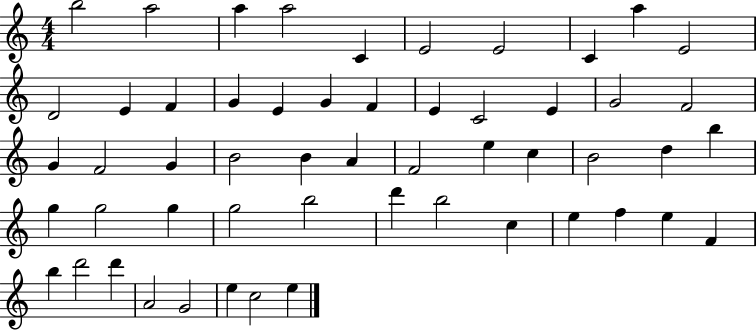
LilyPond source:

{
  \clef treble
  \numericTimeSignature
  \time 4/4
  \key c \major
  b''2 a''2 | a''4 a''2 c'4 | e'2 e'2 | c'4 a''4 e'2 | \break d'2 e'4 f'4 | g'4 e'4 g'4 f'4 | e'4 c'2 e'4 | g'2 f'2 | \break g'4 f'2 g'4 | b'2 b'4 a'4 | f'2 e''4 c''4 | b'2 d''4 b''4 | \break g''4 g''2 g''4 | g''2 b''2 | d'''4 b''2 c''4 | e''4 f''4 e''4 f'4 | \break b''4 d'''2 d'''4 | a'2 g'2 | e''4 c''2 e''4 | \bar "|."
}